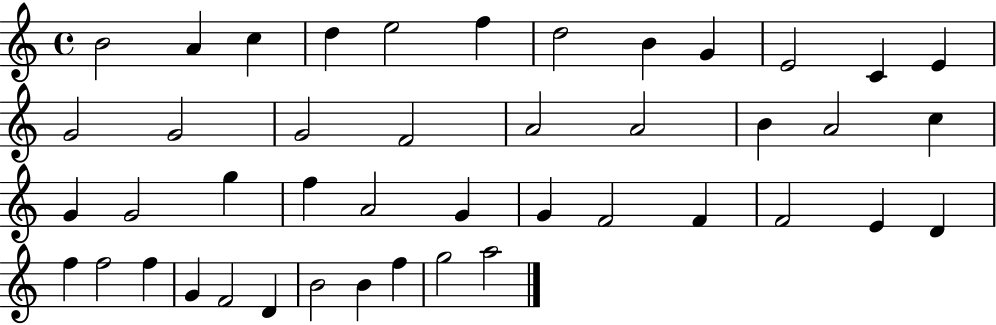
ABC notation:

X:1
T:
M:C
L:1/8
K:C
B4 A2 c2 | d2 e4 f2 | d4 B2 G2 | E4 C2 E2 |
G4 G4 | G4 F4 | A4 A4 | B2 A4 c2 |
G2 G4 g2 | f2 A4 G2 | G2 F4 F2 | F4 E2 D2 |
f2 f4 f2 | G2 F4 D2 | B4 B2 f2 | g4 a4 |]